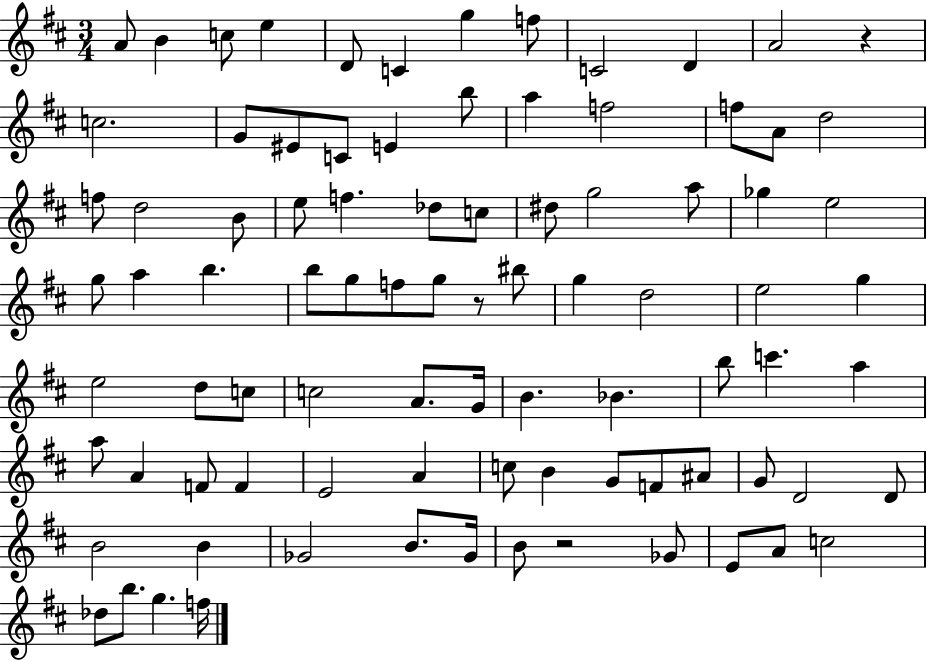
A4/e B4/q C5/e E5/q D4/e C4/q G5/q F5/e C4/h D4/q A4/h R/q C5/h. G4/e E#4/e C4/e E4/q B5/e A5/q F5/h F5/e A4/e D5/h F5/e D5/h B4/e E5/e F5/q. Db5/e C5/e D#5/e G5/h A5/e Gb5/q E5/h G5/e A5/q B5/q. B5/e G5/e F5/e G5/e R/e B#5/e G5/q D5/h E5/h G5/q E5/h D5/e C5/e C5/h A4/e. G4/s B4/q. Bb4/q. B5/e C6/q. A5/q A5/e A4/q F4/e F4/q E4/h A4/q C5/e B4/q G4/e F4/e A#4/e G4/e D4/h D4/e B4/h B4/q Gb4/h B4/e. Gb4/s B4/e R/h Gb4/e E4/e A4/e C5/h Db5/e B5/e. G5/q. F5/s